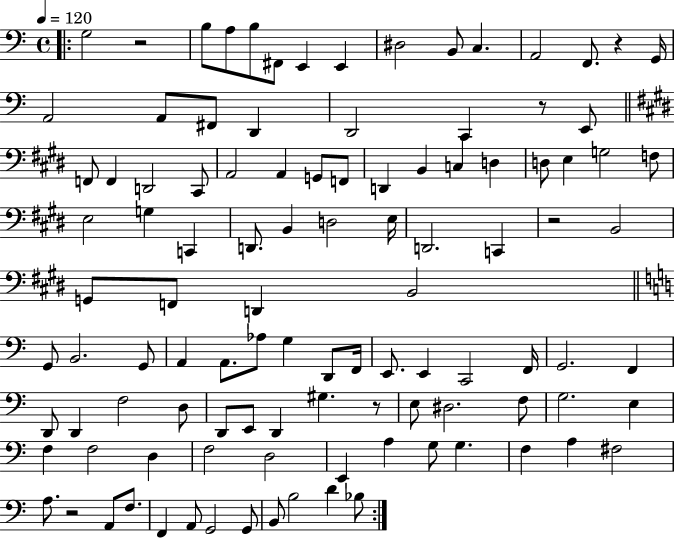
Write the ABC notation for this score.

X:1
T:
M:C
L:1/8
Q:1/4=120
K:C clef=bass
|: G,4 z4 | B, A, B, ^F,, E,,2 E,,2 | ^D,4 B,, C,3 | A,,4 F,,3/2 z2 G,,/2 |
A,,4 A,, ^F,, D,,2 | D,,4 C,,2 z E,, ||
K:E clef=bass
=F,, =F,,2 =D,,4 C,, | A,,4 A,,2 =G,, =F,, | =D,,2 B,,2 =C,2 =D,2 | =D, E,2 =G,4 =F, |
E,4 =G,2 =C,,2 | =D,,3/2 B,,2 =D,4 E,/2 | =D,,6 =C,,2 | z4 B,,4 |
=G,, =F,, =D,,2 B,,4 ||
K:C clef=bass
G,, B,,6 G,, | A,,2 A,,3/2 _A, G,2 D,, F,,/2 | E,,3/2 E,,2 C,,4 F,,/2 | G,,6 F,,2 |
D,, D,,2 F,4 D, | D,, E,, D,,2 ^G,3 z | E, ^D,6 F, | G,6 E,2 |
F,2 F,4 D,2 | F,4 D,4 | E,,2 A,2 G, G,3 | F,2 A,2 ^F,4 |
A,3/2 z4 A,, F,3/2 | F,,2 A,, G,,4 G,, | B,, B,4 D2 _B, :|